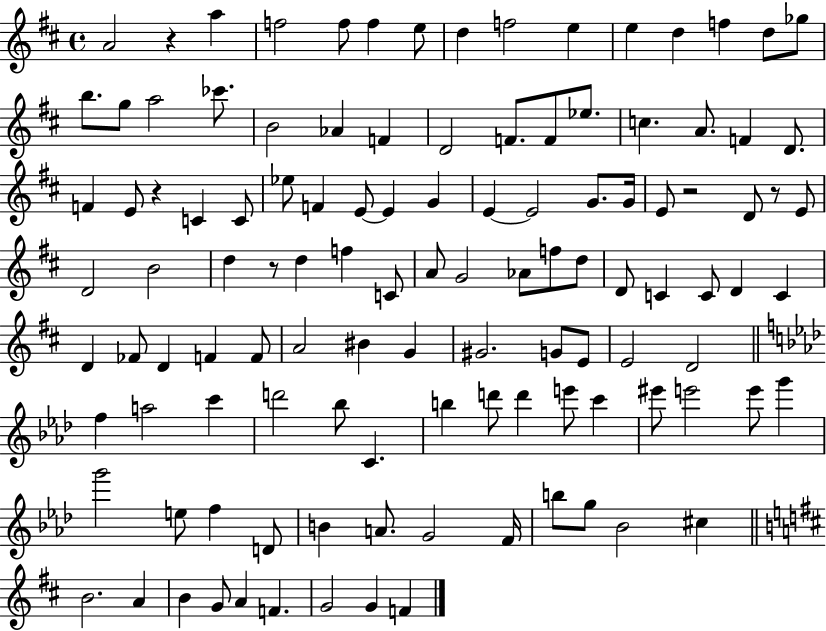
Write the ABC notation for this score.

X:1
T:
M:C
L:1/8
K:D
A4 z2 a2 | =f4 =f =f2 e | d2 =f4 e2 | e2 d2 =f2 d _g |
b3/2 g a4 _c'3/2 | B4 _A2 =F2 | D4 =F3/2 =F _e3/2 | =c3 A3/2 =F2 D3/2 |
=F2 E z2 =C2 =C | _e =F2 =E- =E2 G2 | E2- E4 G3/2 G/2 | E z4 D z E |
D4 B4 | d2 z d2 =f2 =C | A G4 _A =f d | D =C2 =C D2 =C2 |
D2 _F D2 =F2 =F | A4 ^B2 G2 | ^G6 =G E | E4 D4 ||
K:Ab
f2 =a4 c'2 | =d'4 b C3 | =b2 =d' =d'2 =e' c'2 | ^e' =e'4 =e' g'2 |
g'4 =e f2 =D | =B2 =A3/2 G4 F/2 | =b g _B4 ^c2 ||
K:Bm
B6 A2 | B2 G A2 =F3 | G4 G2 =F2 |]